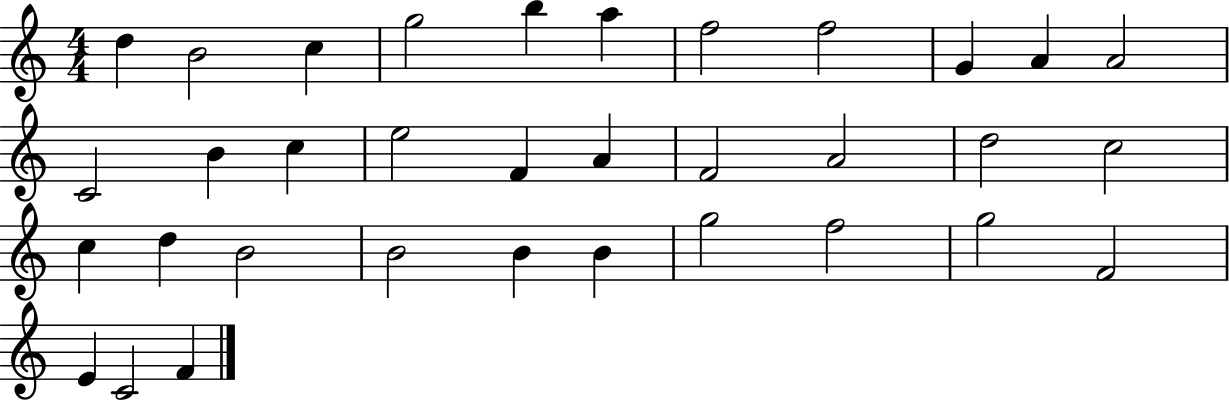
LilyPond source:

{
  \clef treble
  \numericTimeSignature
  \time 4/4
  \key c \major
  d''4 b'2 c''4 | g''2 b''4 a''4 | f''2 f''2 | g'4 a'4 a'2 | \break c'2 b'4 c''4 | e''2 f'4 a'4 | f'2 a'2 | d''2 c''2 | \break c''4 d''4 b'2 | b'2 b'4 b'4 | g''2 f''2 | g''2 f'2 | \break e'4 c'2 f'4 | \bar "|."
}